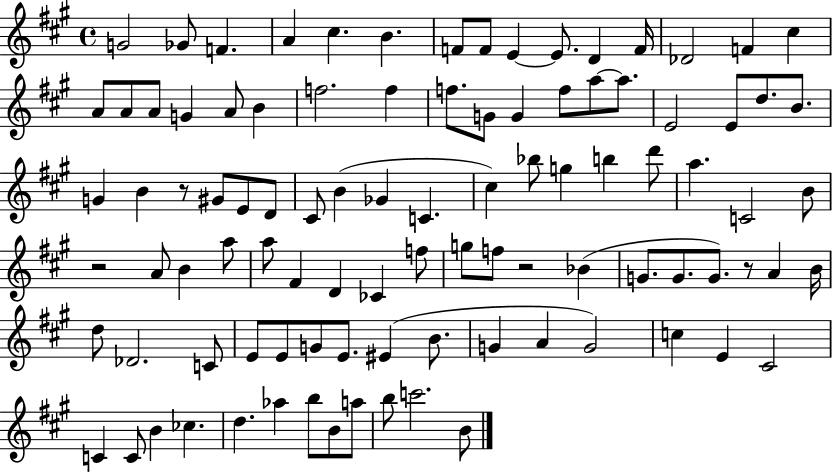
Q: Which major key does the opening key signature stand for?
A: A major